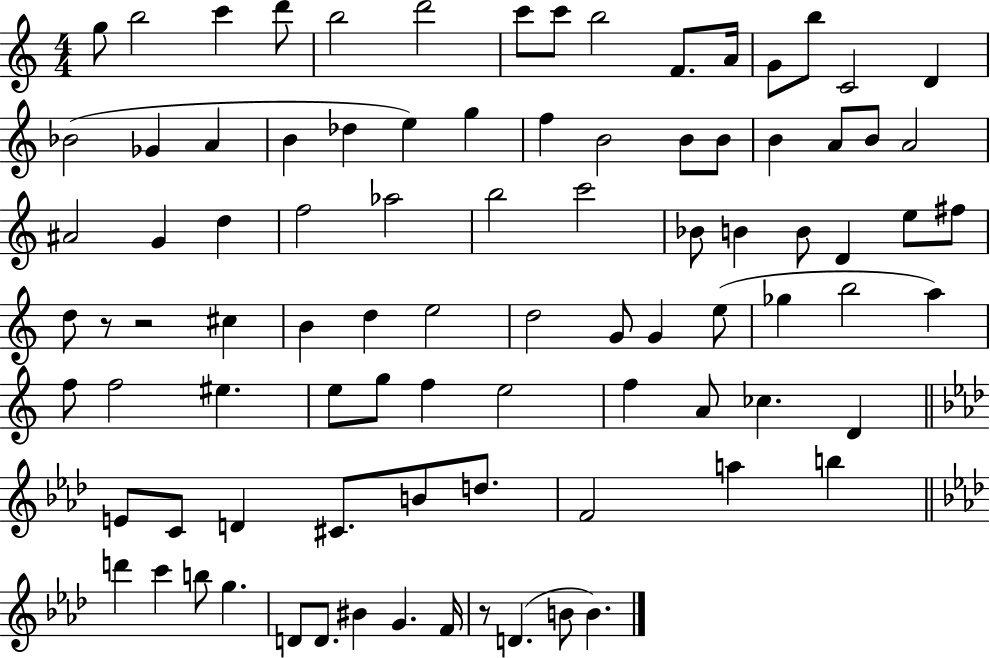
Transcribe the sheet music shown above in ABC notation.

X:1
T:
M:4/4
L:1/8
K:C
g b4 c'2 d' | b4 d'4 | c' c' b4 F3/2 A/2 | G b C4 D2 |
(_B4 _G2 A2 | B2 _d2 e2) g2 | f2 B4 B B | B2 A B A4 |
^A4 G2 d2 | f4 _a4 | b4 c'4 | _B =B2 =B D2 e ^f |
d z z4 ^c2 | B2 d2 e4 | d4 G G2 (e | _g2 b4 a2) |
f f4 ^e3 | e g f2 e4 | f2 A _c3 D2 ||
K:Fm
=E C =D2 ^C3/2 =B =d3/2 | F4 =a2 =b2 ||
K:Ab
=d'2 c'2 =b g3 | =D =D3/2 ^B2 G3 F/2 | z (=D3 =B =B3) |]